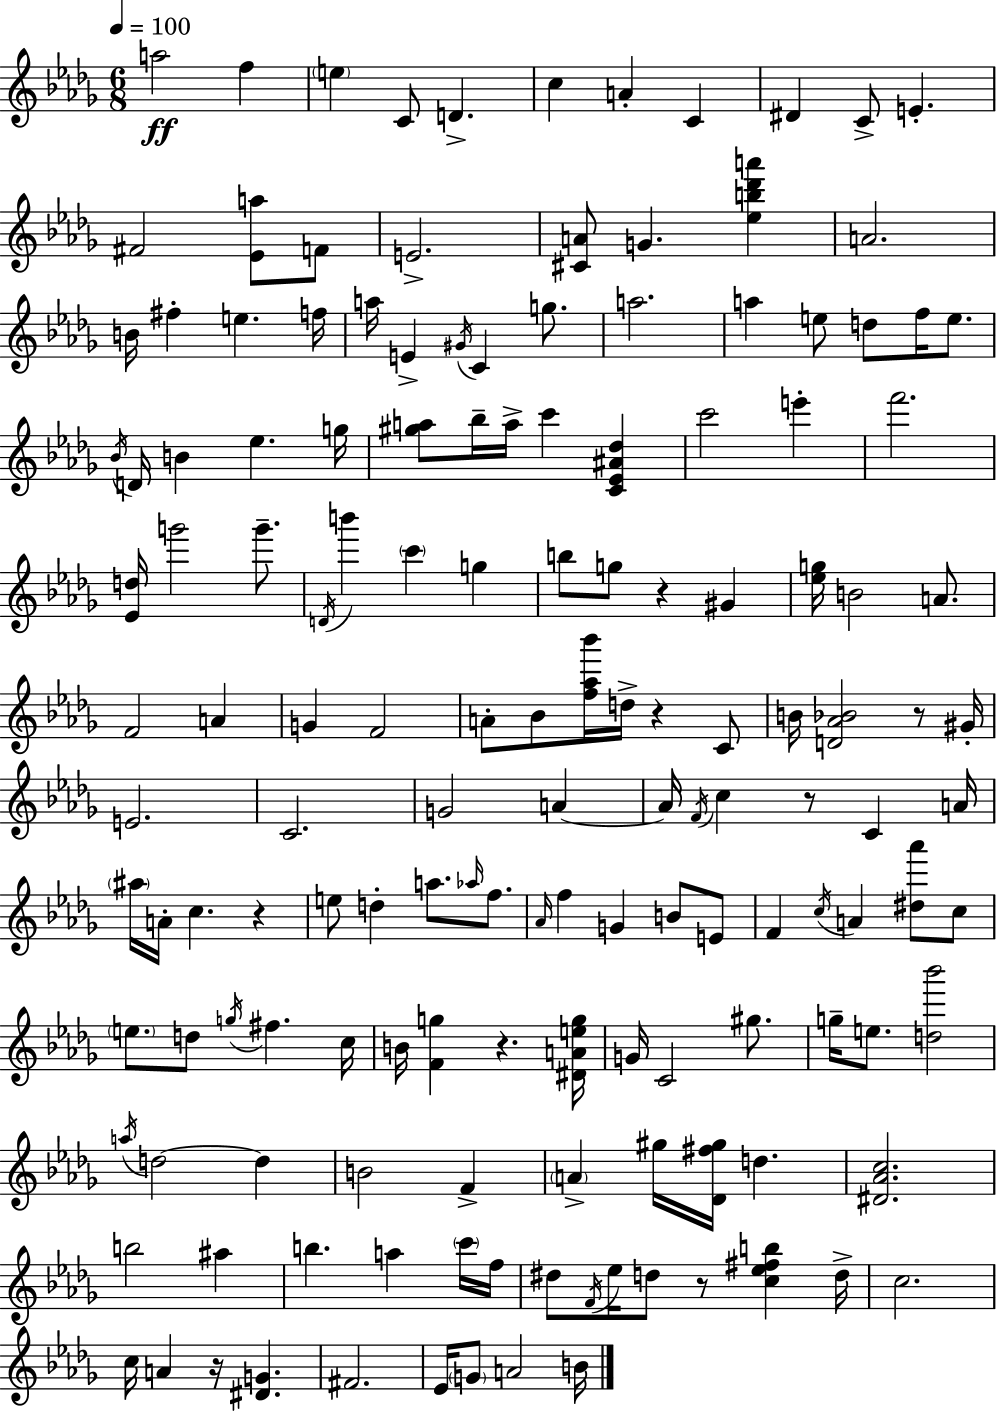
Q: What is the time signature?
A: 6/8